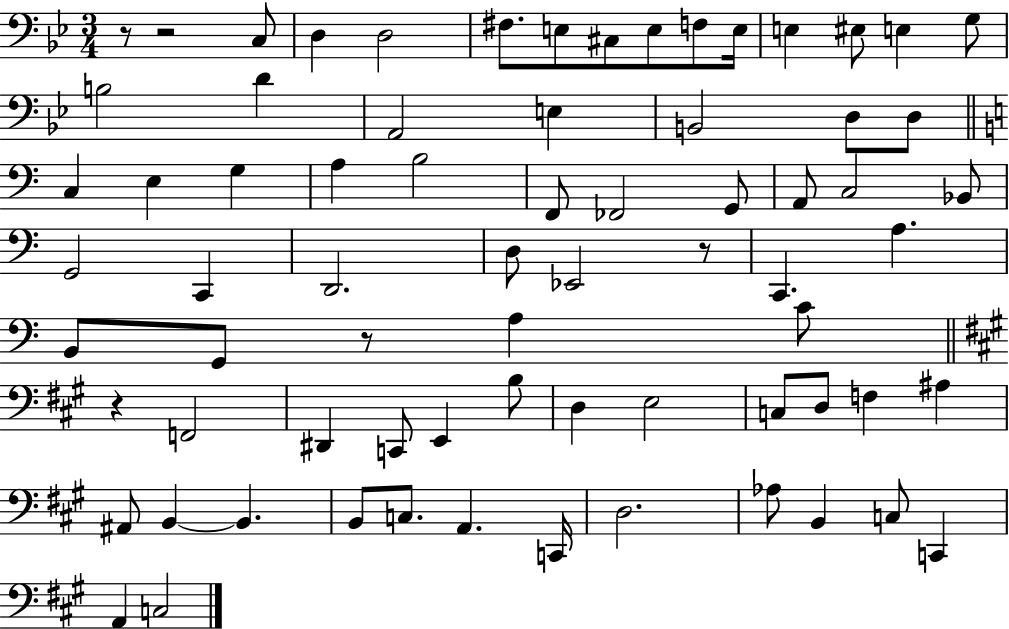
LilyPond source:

{
  \clef bass
  \numericTimeSignature
  \time 3/4
  \key bes \major
  r8 r2 c8 | d4 d2 | fis8. e8 cis8 e8 f8 e16 | e4 eis8 e4 g8 | \break b2 d'4 | a,2 e4 | b,2 d8 d8 | \bar "||" \break \key c \major c4 e4 g4 | a4 b2 | f,8 fes,2 g,8 | a,8 c2 bes,8 | \break g,2 c,4 | d,2. | d8 ees,2 r8 | c,4. a4. | \break b,8 g,8 r8 a4 c'8 | \bar "||" \break \key a \major r4 f,2 | dis,4 c,8 e,4 b8 | d4 e2 | c8 d8 f4 ais4 | \break ais,8 b,4~ b,4. | b,8 c8. a,4. c,16 | d2. | aes8 b,4 c8 c,4 | \break a,4 c2 | \bar "|."
}